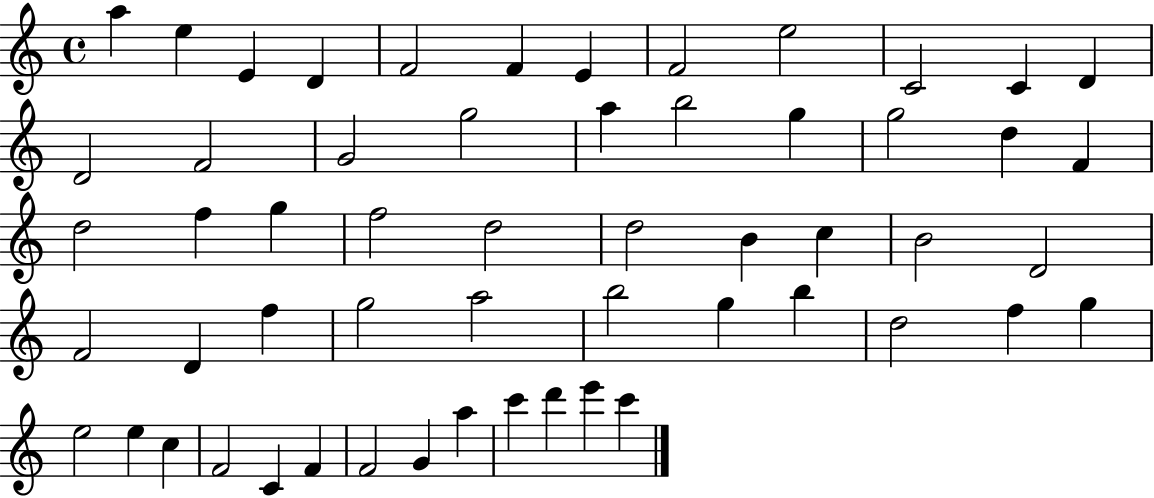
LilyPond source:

{
  \clef treble
  \time 4/4
  \defaultTimeSignature
  \key c \major
  a''4 e''4 e'4 d'4 | f'2 f'4 e'4 | f'2 e''2 | c'2 c'4 d'4 | \break d'2 f'2 | g'2 g''2 | a''4 b''2 g''4 | g''2 d''4 f'4 | \break d''2 f''4 g''4 | f''2 d''2 | d''2 b'4 c''4 | b'2 d'2 | \break f'2 d'4 f''4 | g''2 a''2 | b''2 g''4 b''4 | d''2 f''4 g''4 | \break e''2 e''4 c''4 | f'2 c'4 f'4 | f'2 g'4 a''4 | c'''4 d'''4 e'''4 c'''4 | \break \bar "|."
}